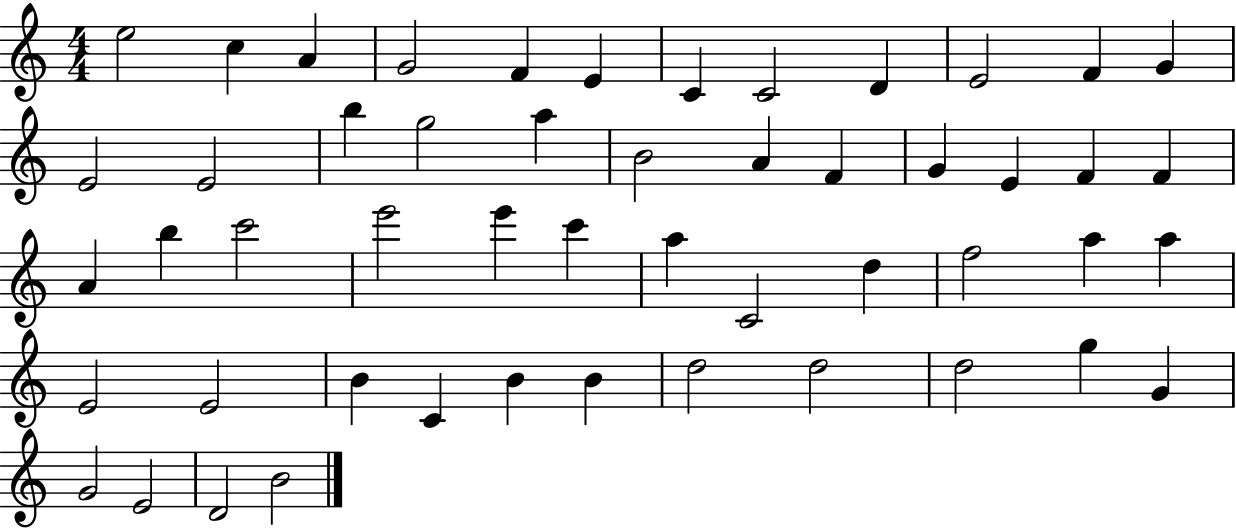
{
  \clef treble
  \numericTimeSignature
  \time 4/4
  \key c \major
  e''2 c''4 a'4 | g'2 f'4 e'4 | c'4 c'2 d'4 | e'2 f'4 g'4 | \break e'2 e'2 | b''4 g''2 a''4 | b'2 a'4 f'4 | g'4 e'4 f'4 f'4 | \break a'4 b''4 c'''2 | e'''2 e'''4 c'''4 | a''4 c'2 d''4 | f''2 a''4 a''4 | \break e'2 e'2 | b'4 c'4 b'4 b'4 | d''2 d''2 | d''2 g''4 g'4 | \break g'2 e'2 | d'2 b'2 | \bar "|."
}